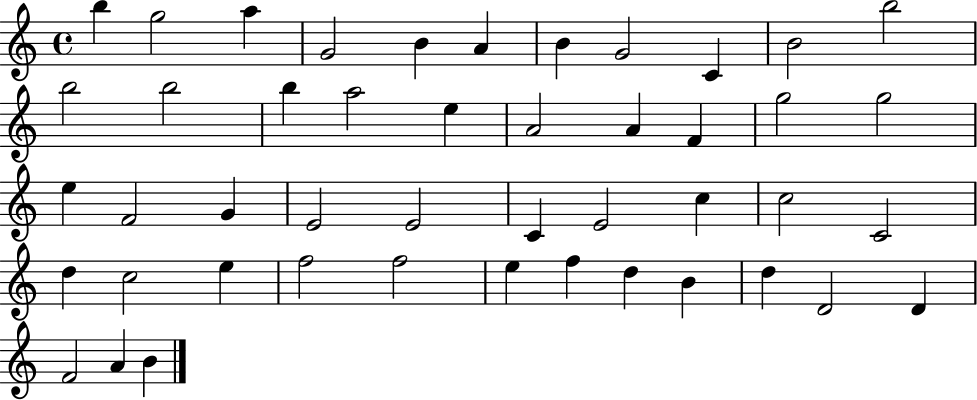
X:1
T:
M:C
L:1/8
K:C
b2 g4 a2 | G4 B2 A2 | B2 G4 C2 | B4 b4 |
b4 b4 | b2 a4 e2 | A4 A2 F2 | g4 g4 |
e2 F4 G2 | E4 E4 | C2 E4 c2 | c4 C4 |
d2 c4 e2 | f4 f4 | e2 f2 d2 B2 | d2 D4 D2 |
F4 A2 B2 |]